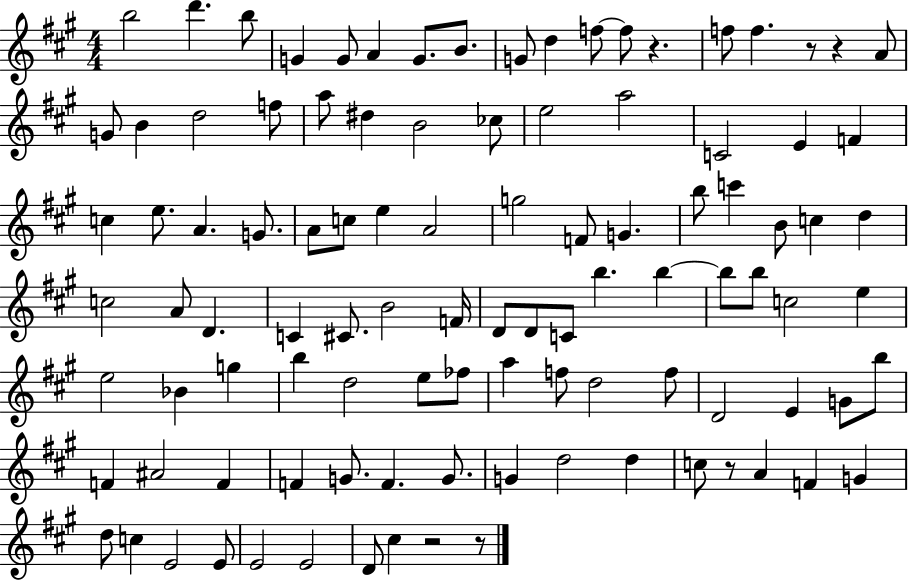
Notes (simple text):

B5/h D6/q. B5/e G4/q G4/e A4/q G4/e. B4/e. G4/e D5/q F5/e F5/e R/q. F5/e F5/q. R/e R/q A4/e G4/e B4/q D5/h F5/e A5/e D#5/q B4/h Cb5/e E5/h A5/h C4/h E4/q F4/q C5/q E5/e. A4/q. G4/e. A4/e C5/e E5/q A4/h G5/h F4/e G4/q. B5/e C6/q B4/e C5/q D5/q C5/h A4/e D4/q. C4/q C#4/e. B4/h F4/s D4/e D4/e C4/e B5/q. B5/q B5/e B5/e C5/h E5/q E5/h Bb4/q G5/q B5/q D5/h E5/e Fb5/e A5/q F5/e D5/h F5/e D4/h E4/q G4/e B5/e F4/q A#4/h F4/q F4/q G4/e. F4/q. G4/e. G4/q D5/h D5/q C5/e R/e A4/q F4/q G4/q D5/e C5/q E4/h E4/e E4/h E4/h D4/e C#5/q R/h R/e